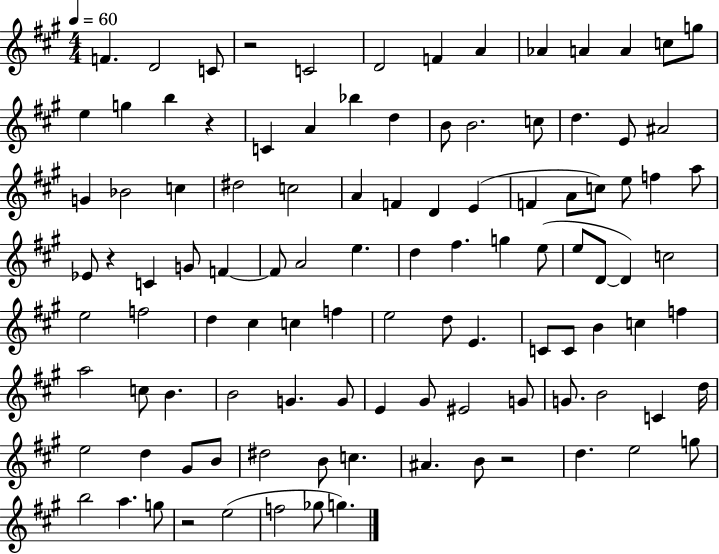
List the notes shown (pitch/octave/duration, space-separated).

F4/q. D4/h C4/e R/h C4/h D4/h F4/q A4/q Ab4/q A4/q A4/q C5/e G5/e E5/q G5/q B5/q R/q C4/q A4/q Bb5/q D5/q B4/e B4/h. C5/e D5/q. E4/e A#4/h G4/q Bb4/h C5/q D#5/h C5/h A4/q F4/q D4/q E4/q F4/q A4/e C5/e E5/e F5/q A5/e Eb4/e R/q C4/q G4/e F4/q F4/e A4/h E5/q. D5/q F#5/q. G5/q E5/e E5/e D4/e D4/q C5/h E5/h F5/h D5/q C#5/q C5/q F5/q E5/h D5/e E4/q. C4/e C4/e B4/q C5/q F5/q A5/h C5/e B4/q. B4/h G4/q. G4/e E4/q G#4/e E#4/h G4/e G4/e. B4/h C4/q D5/s E5/h D5/q G#4/e B4/e D#5/h B4/e C5/q. A#4/q. B4/e R/h D5/q. E5/h G5/e B5/h A5/q. G5/e R/h E5/h F5/h Gb5/e G5/q.